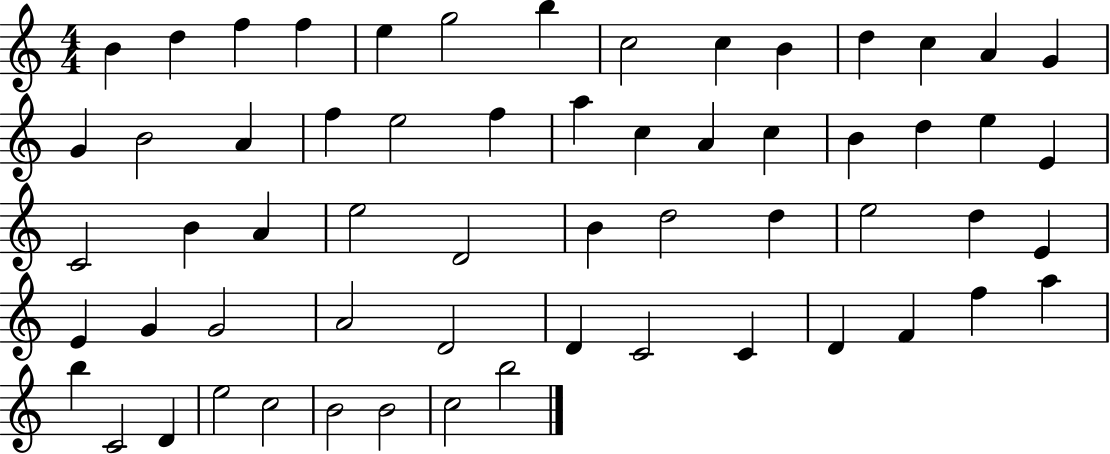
X:1
T:
M:4/4
L:1/8
K:C
B2 d2 f2 f2 | e2 g4 b2 | c4 c2 B2 | d2 c2 A2 G2 |
G2 B4 A2 | f2 e4 f2 | a2 c2 A2 c2 | B2 d2 e2 E2 |
C4 B2 A2 | e4 D4 | B2 d4 d2 | e4 d2 E2 |
E2 G2 G4 | A4 D4 | D2 C4 C2 | D2 F2 f2 a2 |
b2 C4 D2 | e4 c4 | B4 B4 | c4 b4 |]